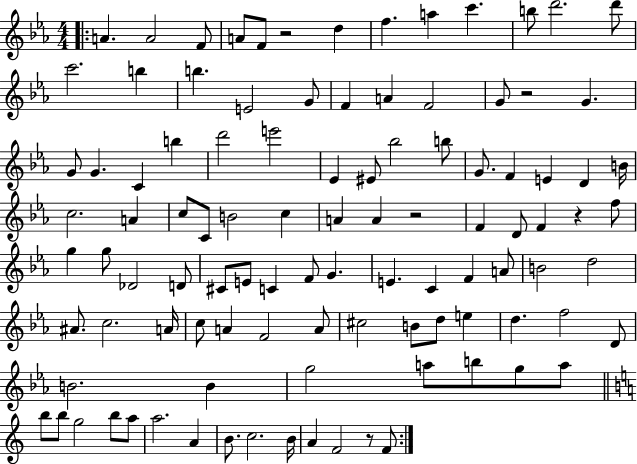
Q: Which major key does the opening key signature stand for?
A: Eb major